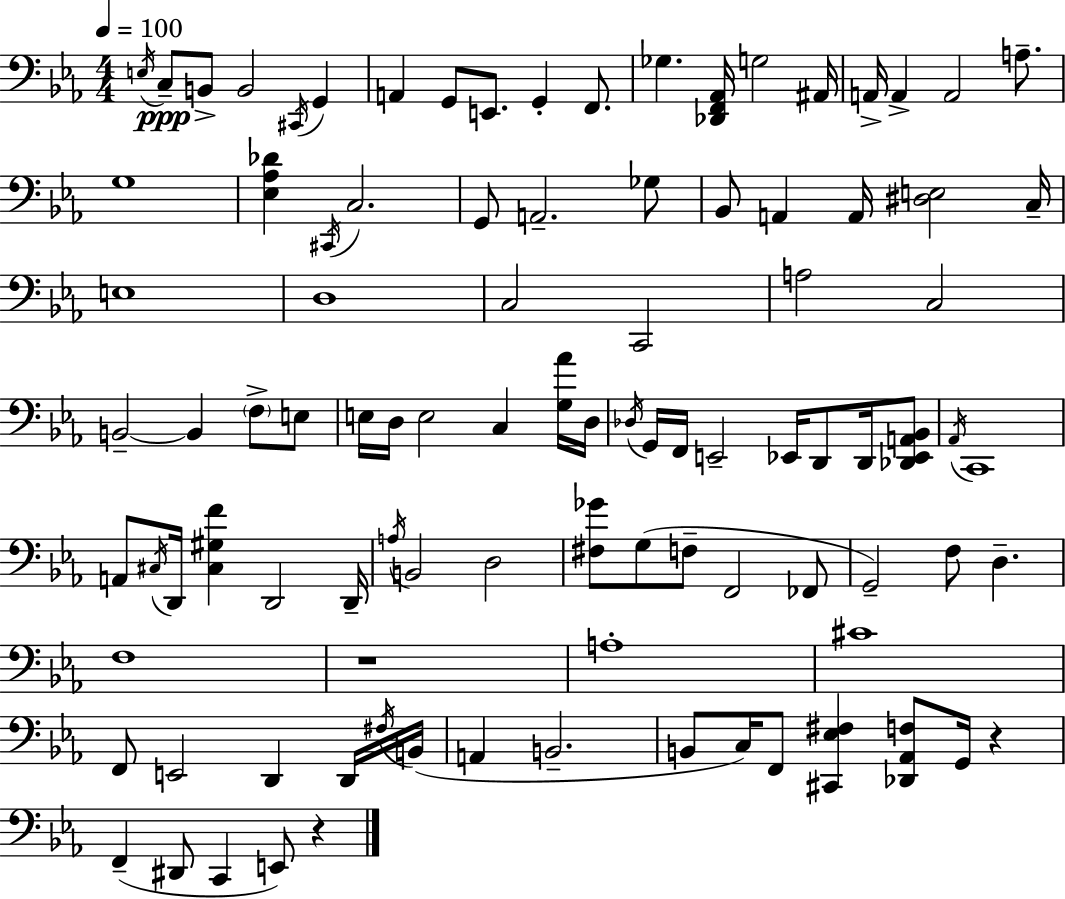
X:1
T:
M:4/4
L:1/8
Q:1/4=100
K:Cm clef=bass
{/=E,/2} !ppp!!tenuto!C, !accent!=B,, =B,,4 {/^C,,/2} G,,2 | =A,,2 G,, =E,,3/2 .G,,2 F,,3/2 | _G,3 [_D,,F,,A,,]/2 =G,4 ^A,,/2 | !accent!=A,,/2 !accent!=A,,2 =A,,4 !tenuto!=A,3/2 |
G,8 | [E,A,_D]2 {/^C,,/2} =C,6 | G,, !tenuto!=A,,6 _G, | B,, =A,,2 =A,,/2 [^D,=E,]4 !tenuto!C,/2 |
=E,8 | D,8 | C,4 C,,4 | =A,4 C,4 |
!tenuto!=B,,4- =B,,2 !accent!F, =E, | =E,/2 D,/2 =E,4 C,2 [G,A]/2 D,/2 | {/_D,/2} G,,/2 F,,/2 !tenuto!=E,,4 _E,,/2 =D,, =D,,/2 [_D,,_E,,=A,,B,,] | {/A,,/2} C,,8 |
=A,, {/^C,/2} D,,/2 [^C,^G,F]2 D,,4 !tenuto!D,,/2 | {/=A,/2} =B,,4 D,4 | [^F,_G] (=G, !tenuto!=F, =F,,4 _F,, | !tenuto!G,,4) F, !tenuto!D,3 |
F,8 | z8 | .=A,8 | ^C8 |
F,, =E,,4 D,,2 D,,/2 {/^F,/2} (=B,,/2 | =A,,2 !tenuto!=B,,6 | =B,, C,/2) F,, [^C,,E,^F,]2 [_D,,A,,=F,] G,,/2 z2 | (!tenuto!F,,2 ^D,, C,,2 =E,,) z2 |]